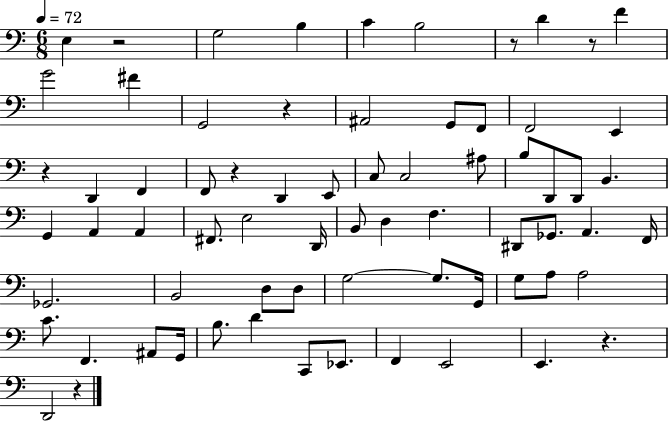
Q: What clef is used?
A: bass